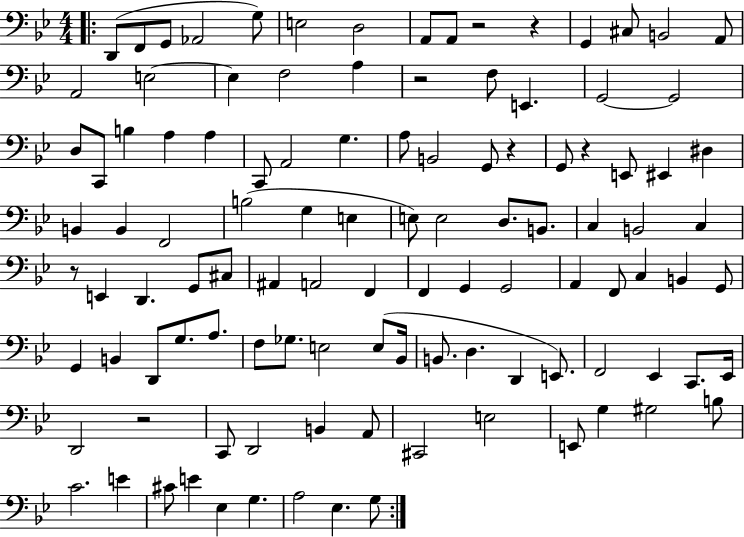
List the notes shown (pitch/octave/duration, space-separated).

D2/e F2/e G2/e Ab2/h G3/e E3/h D3/h A2/e A2/e R/h R/q G2/q C#3/e B2/h A2/e A2/h E3/h E3/q F3/h A3/q R/h F3/e E2/q. G2/h G2/h D3/e C2/e B3/q A3/q A3/q C2/e A2/h G3/q. A3/e B2/h G2/e R/q G2/e R/q E2/e E#2/q D#3/q B2/q B2/q F2/h B3/h G3/q E3/q E3/e E3/h D3/e. B2/e. C3/q B2/h C3/q R/e E2/q D2/q. G2/e C#3/e A#2/q A2/h F2/q F2/q G2/q G2/h A2/q F2/e C3/q B2/q G2/e G2/q B2/q D2/e G3/e. A3/e. F3/e Gb3/e. E3/h E3/e Bb2/s B2/e. D3/q. D2/q E2/e. F2/h Eb2/q C2/e. Eb2/s D2/h R/h C2/e D2/h B2/q A2/e C#2/h E3/h E2/e G3/q G#3/h B3/e C4/h. E4/q C#4/e E4/q Eb3/q G3/q. A3/h Eb3/q. G3/e